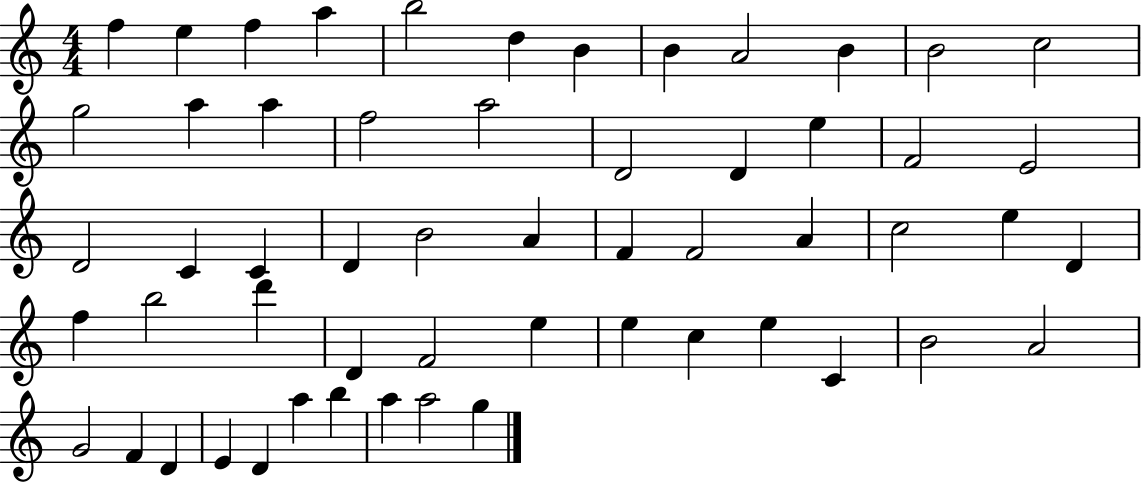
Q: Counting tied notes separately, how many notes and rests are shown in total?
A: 56